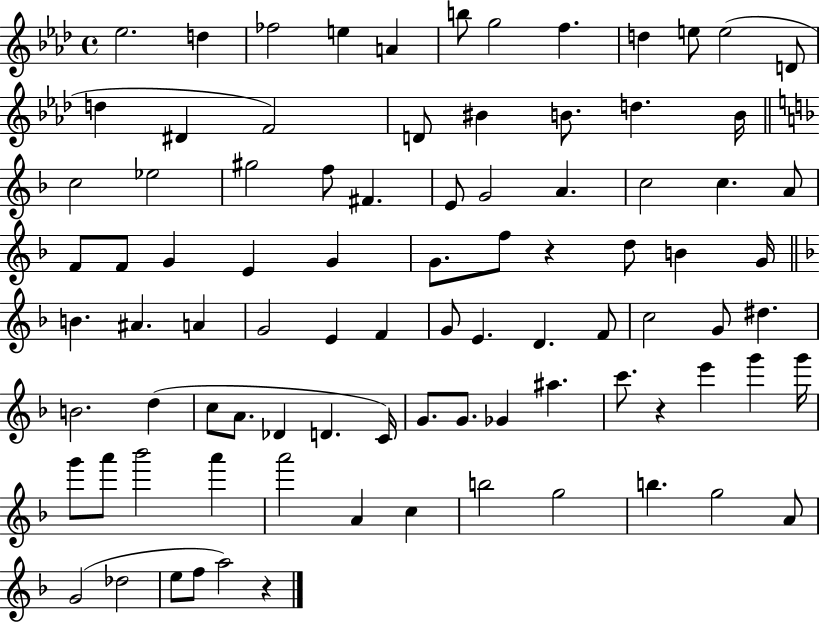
Eb5/h. D5/q Fb5/h E5/q A4/q B5/e G5/h F5/q. D5/q E5/e E5/h D4/e D5/q D#4/q F4/h D4/e B#4/q B4/e. D5/q. B4/s C5/h Eb5/h G#5/h F5/e F#4/q. E4/e G4/h A4/q. C5/h C5/q. A4/e F4/e F4/e G4/q E4/q G4/q G4/e. F5/e R/q D5/e B4/q G4/s B4/q. A#4/q. A4/q G4/h E4/q F4/q G4/e E4/q. D4/q. F4/e C5/h G4/e D#5/q. B4/h. D5/q C5/e A4/e. Db4/q D4/q. C4/s G4/e. G4/e. Gb4/q A#5/q. C6/e. R/q E6/q G6/q G6/s G6/e A6/e Bb6/h A6/q A6/h A4/q C5/q B5/h G5/h B5/q. G5/h A4/e G4/h Db5/h E5/e F5/e A5/h R/q